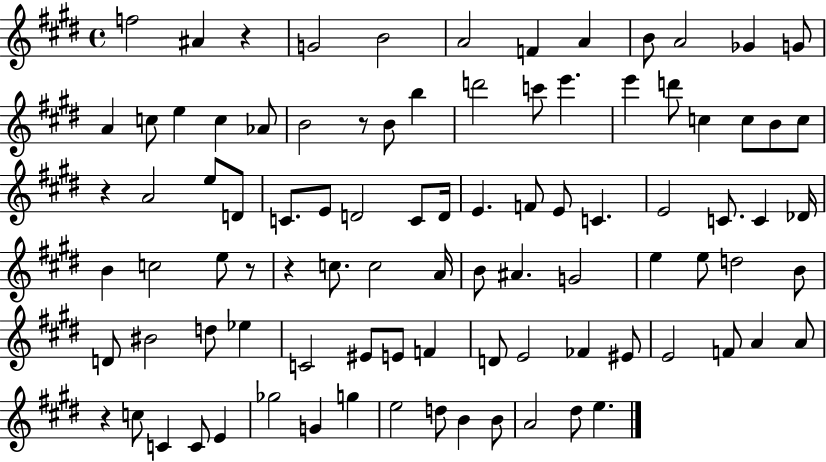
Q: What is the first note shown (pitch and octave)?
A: F5